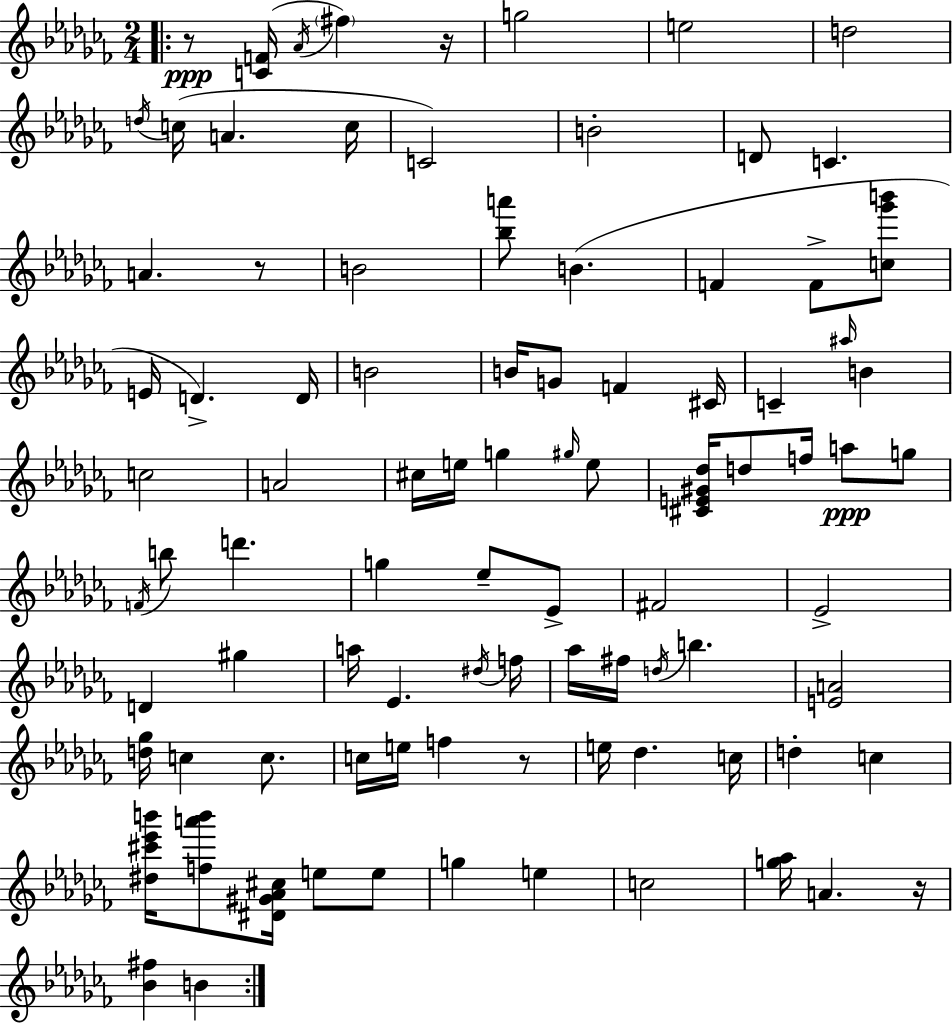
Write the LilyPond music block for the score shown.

{
  \clef treble
  \numericTimeSignature
  \time 2/4
  \key aes \minor
  \repeat volta 2 { \bar ".|:" r8\ppp <c' f'>16( \acciaccatura { aes'16 } \parenthesize fis''4) r16 | g''2 | e''2 | d''2 | \break \acciaccatura { d''16 }( c''16 a'4. c''16 | c'2) | b'2-. | d'8 c'4. | \break a'4. r8 | b'2 | <bes'' a'''>8 b'4.( | f'4 f'8-> <c'' ges''' b'''>8 | \break e'16 d'4.->) d'16 | b'2 | b'16 g'8 f'4 cis'16 | c'4-- \grace { ais''16 } b'4 | \break c''2 | a'2 | cis''16 e''16 g''4 \grace { gis''16 } e''8 | <cis' e' gis' des''>16 d''8 f''16 a''8\ppp g''8 | \break \acciaccatura { f'16 } b''8 d'''4. | g''4 ees''8-- ees'8-> | fis'2 | ees'2-> | \break d'4 gis''4 | a''16 ees'4. \acciaccatura { dis''16 } f''16 | aes''16 fis''16 \acciaccatura { d''16 } b''4. | <e' a'>2 | \break <d'' ges''>16 c''4 c''8. | c''16 e''16 f''4 r8 | e''16 des''4. c''16 | d''4-. c''4 | \break <dis'' cis''' ees''' b'''>16 <f'' a''' b'''>8 <dis' gis' aes' cis''>16 e''8 e''8 | g''4 e''4 | c''2 | <g'' aes''>16 a'4. r16 | \break <bes' fis''>4 b'4 | }
}